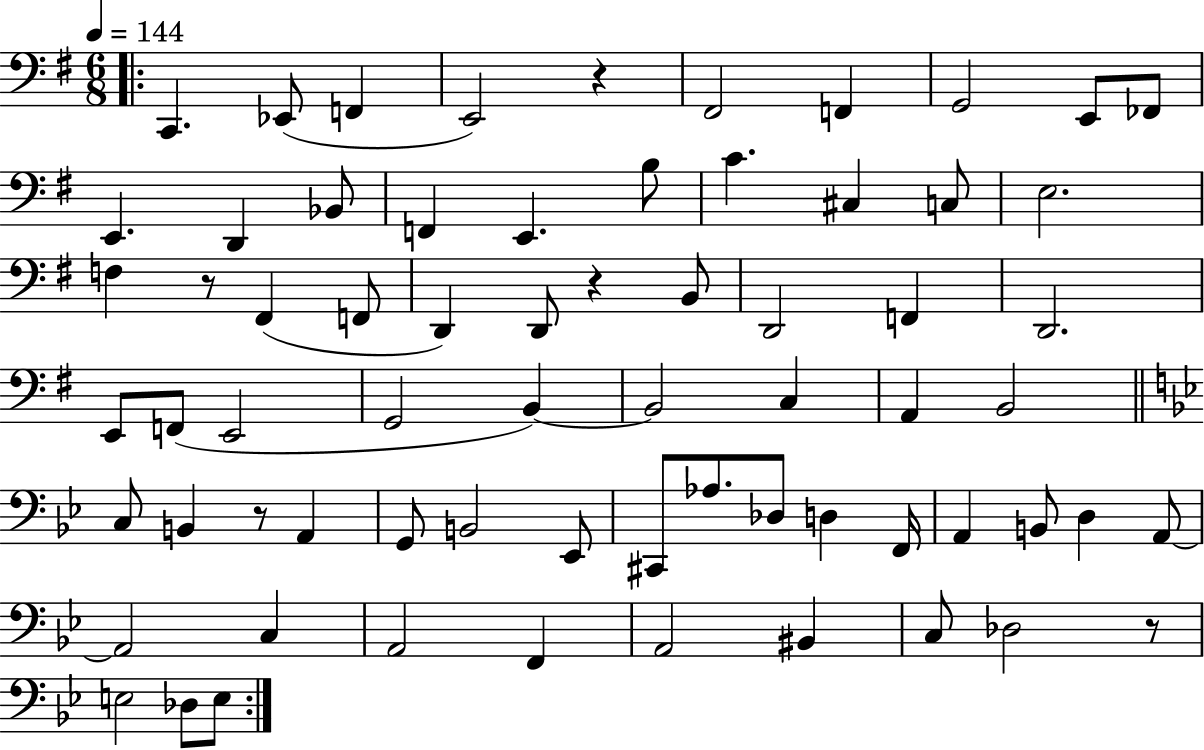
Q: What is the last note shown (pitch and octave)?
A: E3